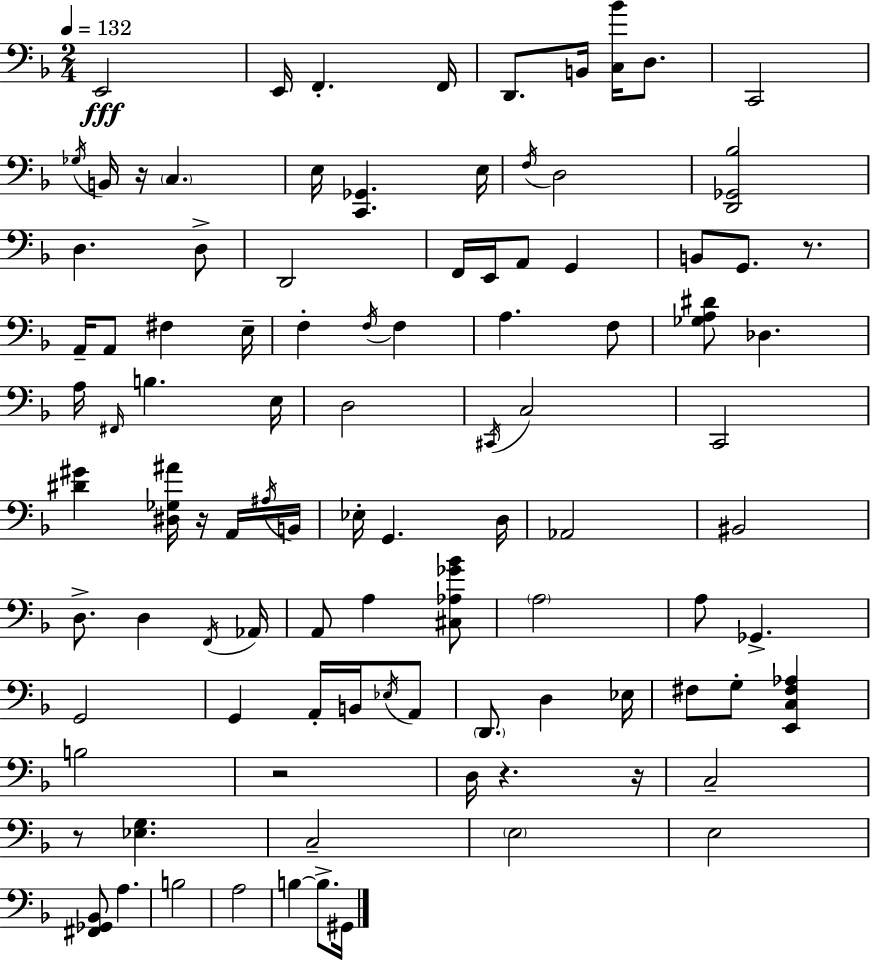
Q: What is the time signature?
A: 2/4